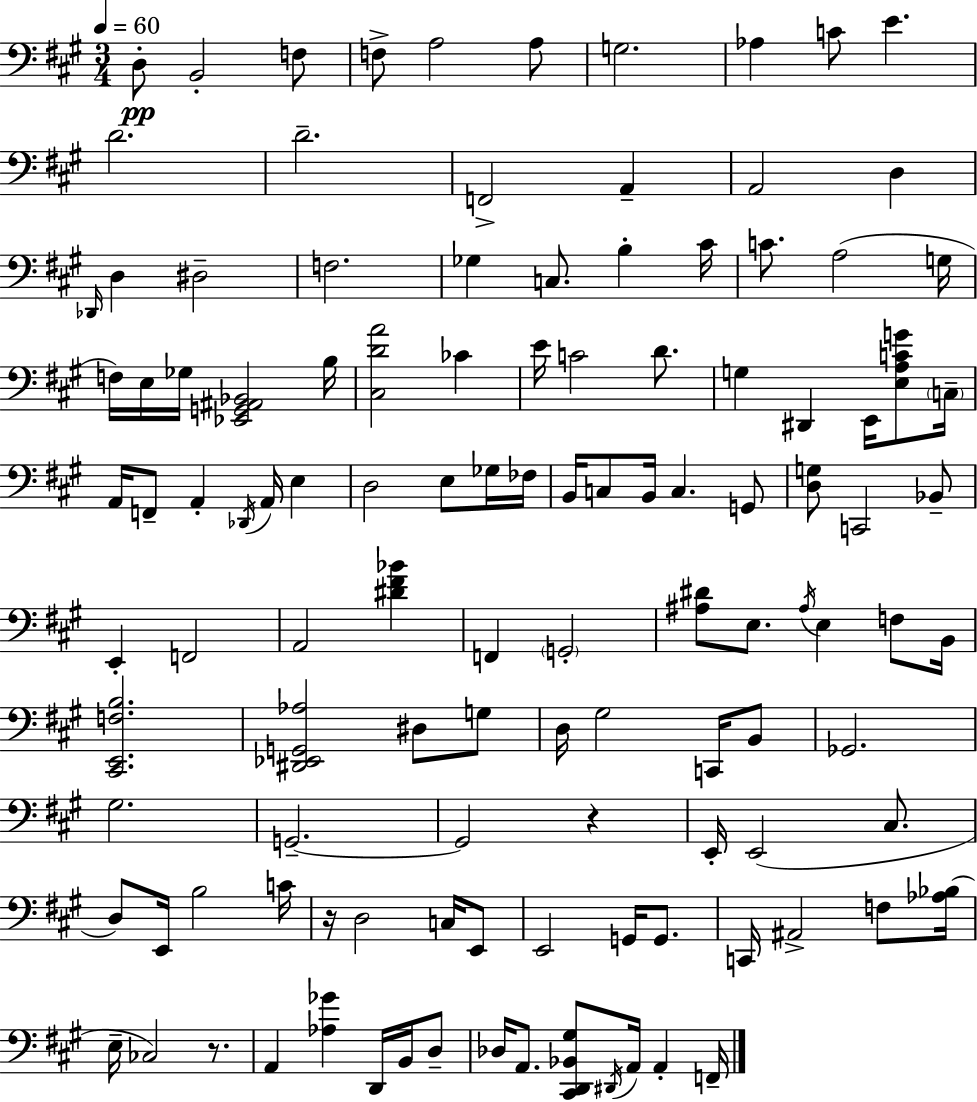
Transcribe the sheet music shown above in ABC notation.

X:1
T:
M:3/4
L:1/8
Q:1/4=60
K:A clef=bass
!pp!.D, .B,,4 =F, | !accent!=F, A,4 A, | =G,6 | _A,2 =C E3 |
D6 | !tenuto!D6 | !accent!=F,,4 !tenuto!A,,2 | A,,4 D,2 |
{_D,,/2} =D,2 !tenuto!^D,4 | =F,6 | _G,2 =C,3/2 .B,2 ^C/2 | =C3/2 (A,4 =G,/2 |
=F,/2) E,/2 _G,/2 [_E,,=G,,^A,,_B,,]4 =B,/2 | [C,DA]4 _C2 | E/2 =C4 D3/2 | =G,2 ^D,,2 E,,/2 [E,A,=C=G] !tenuto!=C,/2 |
A,,/2 !tenuto!=F,, .A,,2 {/_D,,/2} A,,/2 E,2 | D,4 E, _G,/2 _F,/2 | B,,/2 =C, B,,/2 =C,3 =G,, | [D,=G,] =C,,4 !tenuto!_B,, |
.E,,2 =F,,4 | A,,4 [^DF_B]2 | =F,,2 .=G,,4 | [^A,^D] E,3/2 {/^A,/2} E,2 =F, B,,/2 |
[C,,E,,=F,B,]6 | [^D,,_E,,=G,,_A,]4 ^D, =G, | D,/2 G,4 =C,,/2 B,, | _G,,6 |
G,6 | !tenuto!=G,,6- | =G,,4 z2 | .E,,/2 (E,,4 C,3/2 |
D,) E,,/2 B,4 =C/2 | z/2 D,4 =C,/2 E,, | E,,4 =G,,/2 =G,,3/2 | =C,,/2 !accent!^A,,4 =F, ([_A,_B,]/2 |
!tenuto!E,/2 _C,4) z3/2 | A,,2 [_A,_G]2 D,,/2 B,,/2 !tenuto!D, | _D,/2 A,,3/2 [C,,=D,,_B,,G,] {/^D,,/2} A,,/2 .A,,2 !tenuto!=F,,/2 |]